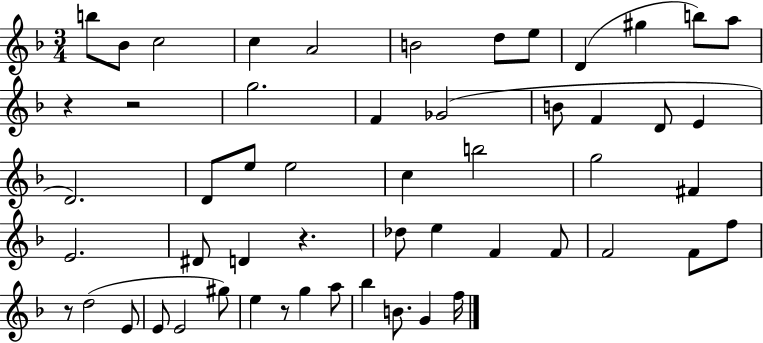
X:1
T:
M:3/4
L:1/8
K:F
=b _B c4 | c2 A4 | =B4 d e | (D2 ^g2 =b) a |
z2 z4 | g6 | F2 (_G4 | =B F2 D E2 |
D6) | D e e4 | c2 =b4 | g4 ^F2 |
E6 | ^D =D2 z3 | _d e2 F2 F | F4 F f |
z (d4 E | E E4 ^g) | e2 z g2 a | b2 =B3/2 G2 f/2 |]